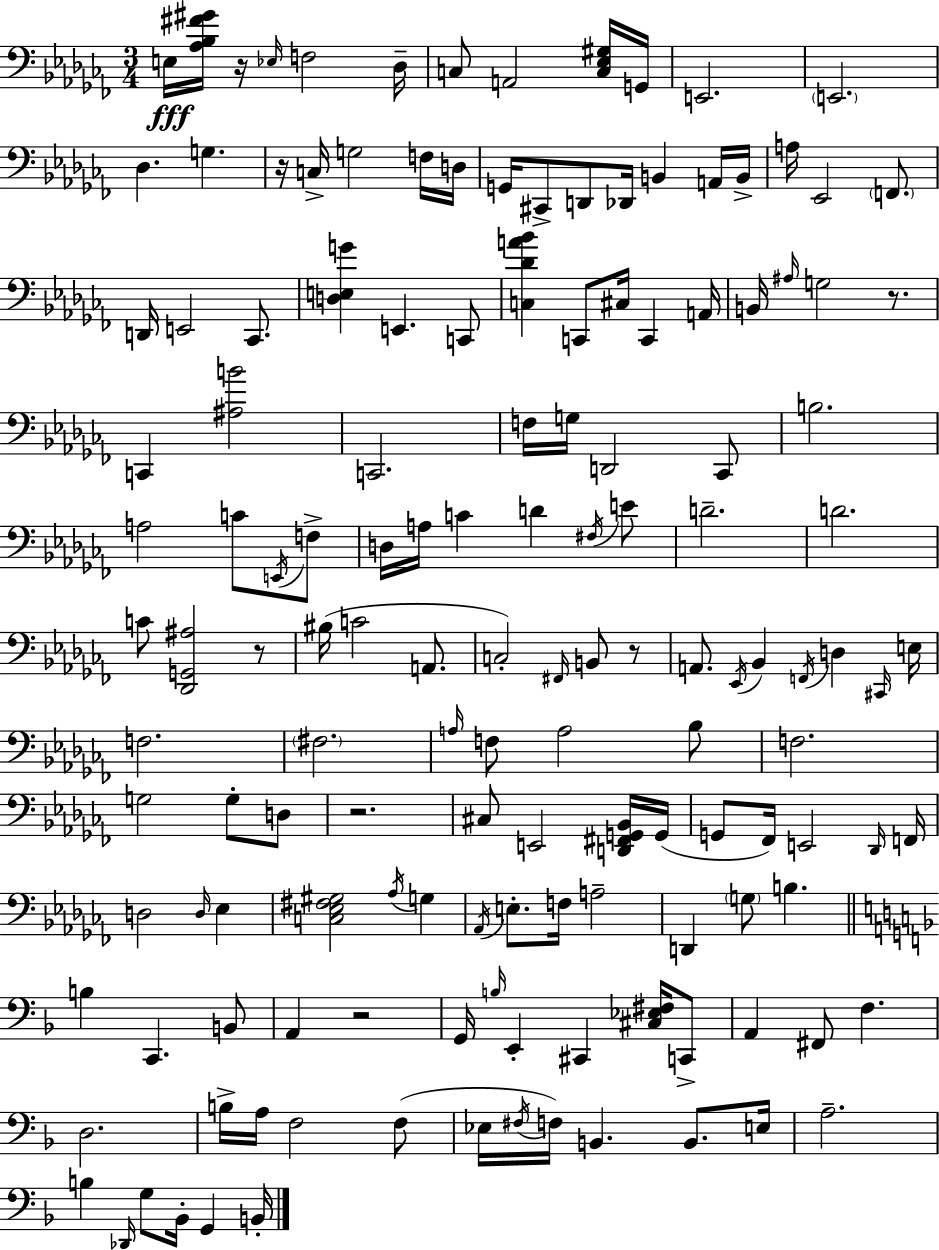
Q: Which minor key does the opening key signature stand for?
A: Ab minor